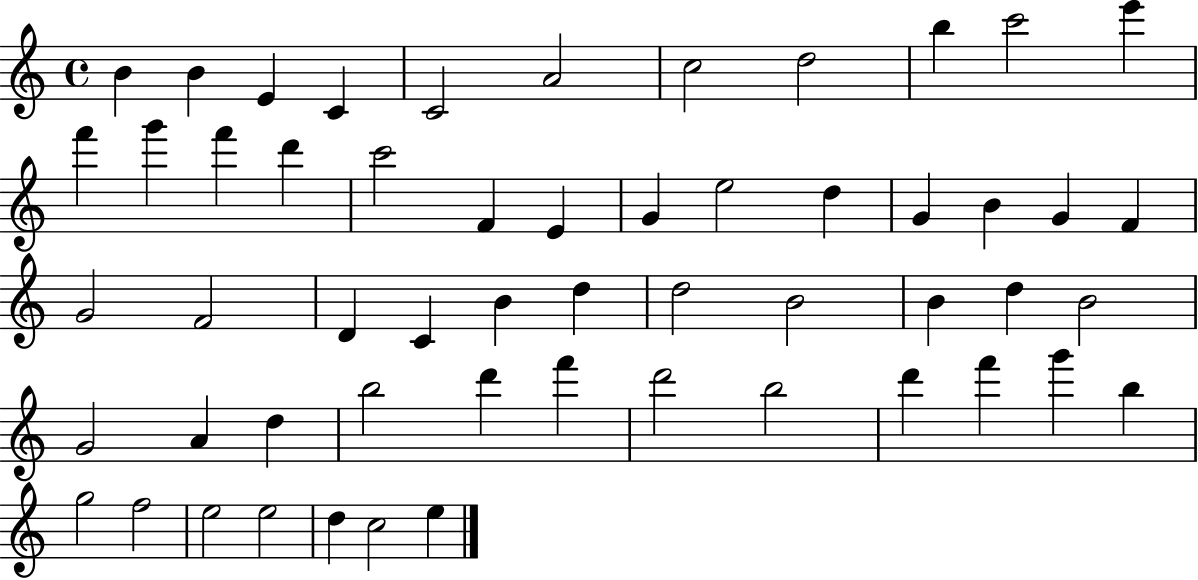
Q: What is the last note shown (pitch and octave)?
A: E5